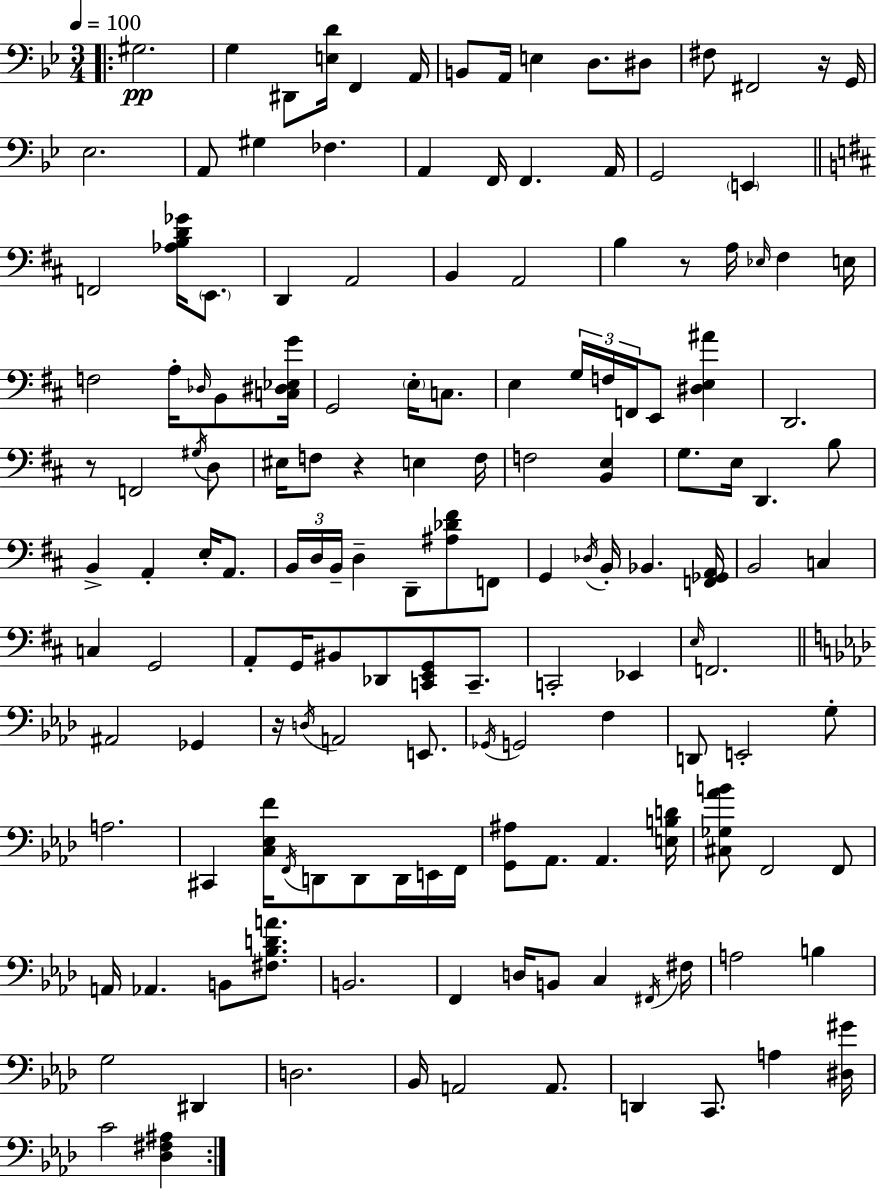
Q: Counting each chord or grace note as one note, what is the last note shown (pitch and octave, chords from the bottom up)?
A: [Db3,F#3,A#3]